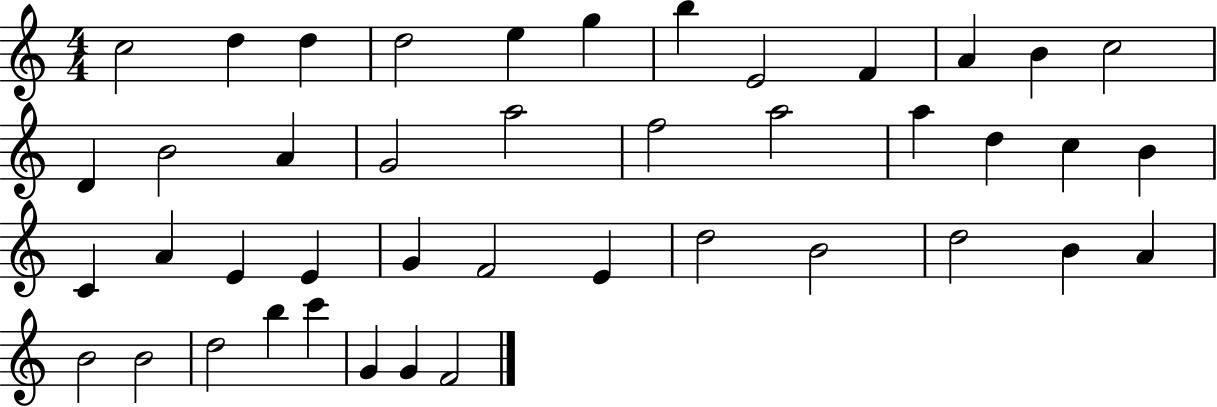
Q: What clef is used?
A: treble